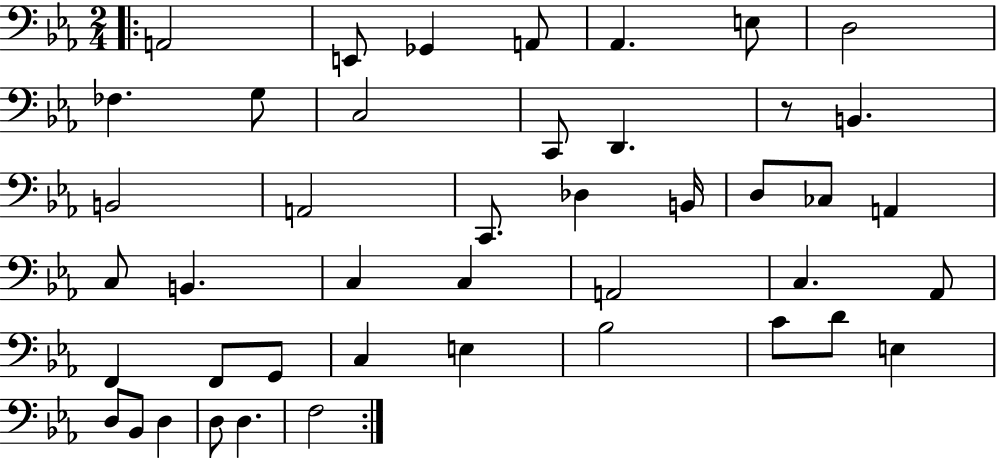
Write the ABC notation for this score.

X:1
T:
M:2/4
L:1/8
K:Eb clef=bass
|: =A,,4 | =E,, _G,,2 =A,, | A,,3 =E, | D,4 |
_F,3 G, | C,4 | C,, D,,3 | z =B,,3 |
=B,,4 | =A,,4 | C,,3/2 _D,2 =B,,/2 | D, _C, =A,,2 |
C, =B,,3 | C,2 C,2 | =A,,4 | C,3 A,, |
F,,2 F,, G,, | C,2 =E,2 | B,4 | C D =E,2 |
D, B,, D,2 | D, D,3 | F,4 :|